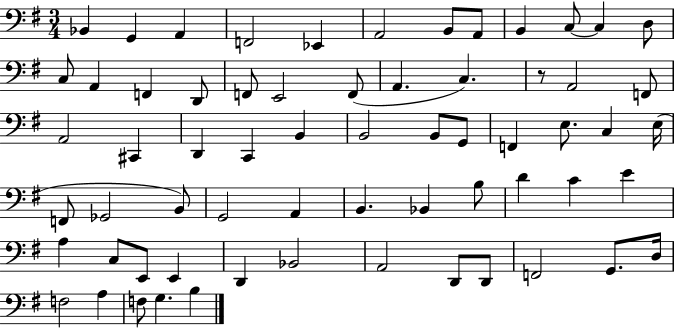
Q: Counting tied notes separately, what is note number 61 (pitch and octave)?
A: F3